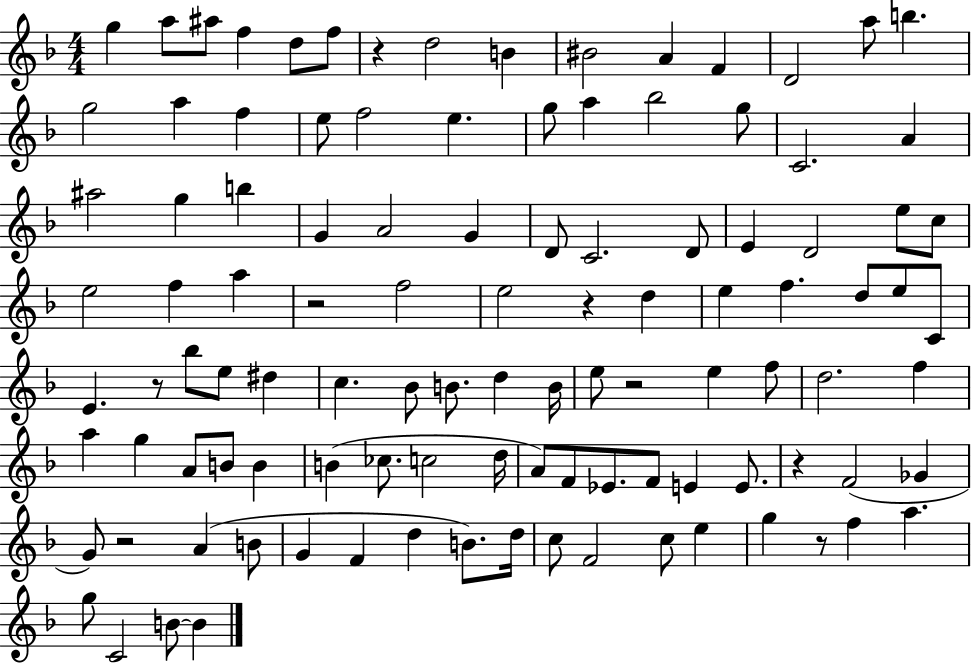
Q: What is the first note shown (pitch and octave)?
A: G5